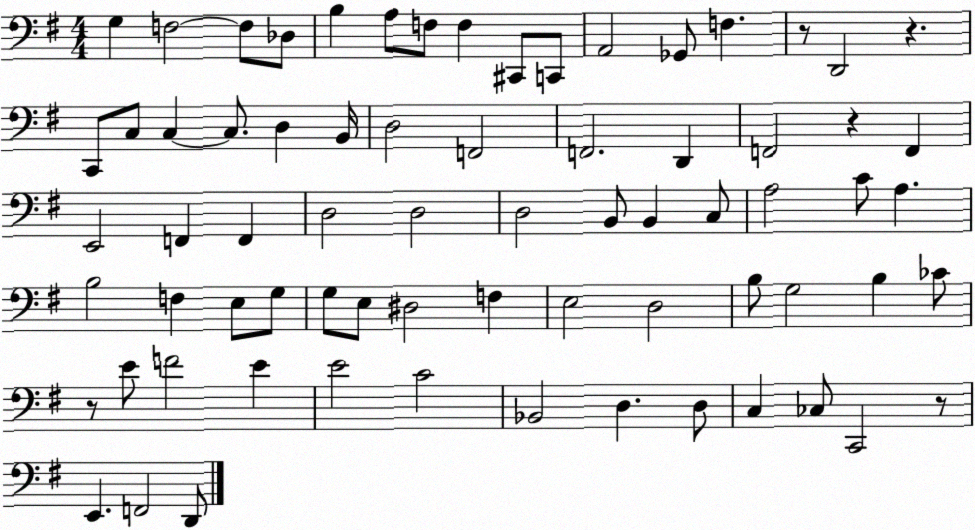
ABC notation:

X:1
T:
M:4/4
L:1/8
K:G clef=bass
G,2 =F,4- =F, _D, | B,2 A, =F, =F,2 ^C,, =C,, | A,,4 _G,, =F,3 | z D,,4 z3 |
C,, C, C,2- C,3/2 D,2 B,,/2 | D,4 =F,,4 | =F,,6 D,,2 | =F,,4 z2 =F,,2 |
E,,4 =F,,2 =F,,2 | D,4 D,4 | D,4 B,, B,,2 C, | A,4 C A,3 |
B,4 =F,2 E, G, | G, E, ^D,4 =F,2 | E,4 D,4 | B, G,4 B,2 _C |
z E =F4 E2 | E4 C4 | _B,,4 D,3 D, | C,2 _C, =C,,4 z |
E,,3 =F,,4 D,, |]